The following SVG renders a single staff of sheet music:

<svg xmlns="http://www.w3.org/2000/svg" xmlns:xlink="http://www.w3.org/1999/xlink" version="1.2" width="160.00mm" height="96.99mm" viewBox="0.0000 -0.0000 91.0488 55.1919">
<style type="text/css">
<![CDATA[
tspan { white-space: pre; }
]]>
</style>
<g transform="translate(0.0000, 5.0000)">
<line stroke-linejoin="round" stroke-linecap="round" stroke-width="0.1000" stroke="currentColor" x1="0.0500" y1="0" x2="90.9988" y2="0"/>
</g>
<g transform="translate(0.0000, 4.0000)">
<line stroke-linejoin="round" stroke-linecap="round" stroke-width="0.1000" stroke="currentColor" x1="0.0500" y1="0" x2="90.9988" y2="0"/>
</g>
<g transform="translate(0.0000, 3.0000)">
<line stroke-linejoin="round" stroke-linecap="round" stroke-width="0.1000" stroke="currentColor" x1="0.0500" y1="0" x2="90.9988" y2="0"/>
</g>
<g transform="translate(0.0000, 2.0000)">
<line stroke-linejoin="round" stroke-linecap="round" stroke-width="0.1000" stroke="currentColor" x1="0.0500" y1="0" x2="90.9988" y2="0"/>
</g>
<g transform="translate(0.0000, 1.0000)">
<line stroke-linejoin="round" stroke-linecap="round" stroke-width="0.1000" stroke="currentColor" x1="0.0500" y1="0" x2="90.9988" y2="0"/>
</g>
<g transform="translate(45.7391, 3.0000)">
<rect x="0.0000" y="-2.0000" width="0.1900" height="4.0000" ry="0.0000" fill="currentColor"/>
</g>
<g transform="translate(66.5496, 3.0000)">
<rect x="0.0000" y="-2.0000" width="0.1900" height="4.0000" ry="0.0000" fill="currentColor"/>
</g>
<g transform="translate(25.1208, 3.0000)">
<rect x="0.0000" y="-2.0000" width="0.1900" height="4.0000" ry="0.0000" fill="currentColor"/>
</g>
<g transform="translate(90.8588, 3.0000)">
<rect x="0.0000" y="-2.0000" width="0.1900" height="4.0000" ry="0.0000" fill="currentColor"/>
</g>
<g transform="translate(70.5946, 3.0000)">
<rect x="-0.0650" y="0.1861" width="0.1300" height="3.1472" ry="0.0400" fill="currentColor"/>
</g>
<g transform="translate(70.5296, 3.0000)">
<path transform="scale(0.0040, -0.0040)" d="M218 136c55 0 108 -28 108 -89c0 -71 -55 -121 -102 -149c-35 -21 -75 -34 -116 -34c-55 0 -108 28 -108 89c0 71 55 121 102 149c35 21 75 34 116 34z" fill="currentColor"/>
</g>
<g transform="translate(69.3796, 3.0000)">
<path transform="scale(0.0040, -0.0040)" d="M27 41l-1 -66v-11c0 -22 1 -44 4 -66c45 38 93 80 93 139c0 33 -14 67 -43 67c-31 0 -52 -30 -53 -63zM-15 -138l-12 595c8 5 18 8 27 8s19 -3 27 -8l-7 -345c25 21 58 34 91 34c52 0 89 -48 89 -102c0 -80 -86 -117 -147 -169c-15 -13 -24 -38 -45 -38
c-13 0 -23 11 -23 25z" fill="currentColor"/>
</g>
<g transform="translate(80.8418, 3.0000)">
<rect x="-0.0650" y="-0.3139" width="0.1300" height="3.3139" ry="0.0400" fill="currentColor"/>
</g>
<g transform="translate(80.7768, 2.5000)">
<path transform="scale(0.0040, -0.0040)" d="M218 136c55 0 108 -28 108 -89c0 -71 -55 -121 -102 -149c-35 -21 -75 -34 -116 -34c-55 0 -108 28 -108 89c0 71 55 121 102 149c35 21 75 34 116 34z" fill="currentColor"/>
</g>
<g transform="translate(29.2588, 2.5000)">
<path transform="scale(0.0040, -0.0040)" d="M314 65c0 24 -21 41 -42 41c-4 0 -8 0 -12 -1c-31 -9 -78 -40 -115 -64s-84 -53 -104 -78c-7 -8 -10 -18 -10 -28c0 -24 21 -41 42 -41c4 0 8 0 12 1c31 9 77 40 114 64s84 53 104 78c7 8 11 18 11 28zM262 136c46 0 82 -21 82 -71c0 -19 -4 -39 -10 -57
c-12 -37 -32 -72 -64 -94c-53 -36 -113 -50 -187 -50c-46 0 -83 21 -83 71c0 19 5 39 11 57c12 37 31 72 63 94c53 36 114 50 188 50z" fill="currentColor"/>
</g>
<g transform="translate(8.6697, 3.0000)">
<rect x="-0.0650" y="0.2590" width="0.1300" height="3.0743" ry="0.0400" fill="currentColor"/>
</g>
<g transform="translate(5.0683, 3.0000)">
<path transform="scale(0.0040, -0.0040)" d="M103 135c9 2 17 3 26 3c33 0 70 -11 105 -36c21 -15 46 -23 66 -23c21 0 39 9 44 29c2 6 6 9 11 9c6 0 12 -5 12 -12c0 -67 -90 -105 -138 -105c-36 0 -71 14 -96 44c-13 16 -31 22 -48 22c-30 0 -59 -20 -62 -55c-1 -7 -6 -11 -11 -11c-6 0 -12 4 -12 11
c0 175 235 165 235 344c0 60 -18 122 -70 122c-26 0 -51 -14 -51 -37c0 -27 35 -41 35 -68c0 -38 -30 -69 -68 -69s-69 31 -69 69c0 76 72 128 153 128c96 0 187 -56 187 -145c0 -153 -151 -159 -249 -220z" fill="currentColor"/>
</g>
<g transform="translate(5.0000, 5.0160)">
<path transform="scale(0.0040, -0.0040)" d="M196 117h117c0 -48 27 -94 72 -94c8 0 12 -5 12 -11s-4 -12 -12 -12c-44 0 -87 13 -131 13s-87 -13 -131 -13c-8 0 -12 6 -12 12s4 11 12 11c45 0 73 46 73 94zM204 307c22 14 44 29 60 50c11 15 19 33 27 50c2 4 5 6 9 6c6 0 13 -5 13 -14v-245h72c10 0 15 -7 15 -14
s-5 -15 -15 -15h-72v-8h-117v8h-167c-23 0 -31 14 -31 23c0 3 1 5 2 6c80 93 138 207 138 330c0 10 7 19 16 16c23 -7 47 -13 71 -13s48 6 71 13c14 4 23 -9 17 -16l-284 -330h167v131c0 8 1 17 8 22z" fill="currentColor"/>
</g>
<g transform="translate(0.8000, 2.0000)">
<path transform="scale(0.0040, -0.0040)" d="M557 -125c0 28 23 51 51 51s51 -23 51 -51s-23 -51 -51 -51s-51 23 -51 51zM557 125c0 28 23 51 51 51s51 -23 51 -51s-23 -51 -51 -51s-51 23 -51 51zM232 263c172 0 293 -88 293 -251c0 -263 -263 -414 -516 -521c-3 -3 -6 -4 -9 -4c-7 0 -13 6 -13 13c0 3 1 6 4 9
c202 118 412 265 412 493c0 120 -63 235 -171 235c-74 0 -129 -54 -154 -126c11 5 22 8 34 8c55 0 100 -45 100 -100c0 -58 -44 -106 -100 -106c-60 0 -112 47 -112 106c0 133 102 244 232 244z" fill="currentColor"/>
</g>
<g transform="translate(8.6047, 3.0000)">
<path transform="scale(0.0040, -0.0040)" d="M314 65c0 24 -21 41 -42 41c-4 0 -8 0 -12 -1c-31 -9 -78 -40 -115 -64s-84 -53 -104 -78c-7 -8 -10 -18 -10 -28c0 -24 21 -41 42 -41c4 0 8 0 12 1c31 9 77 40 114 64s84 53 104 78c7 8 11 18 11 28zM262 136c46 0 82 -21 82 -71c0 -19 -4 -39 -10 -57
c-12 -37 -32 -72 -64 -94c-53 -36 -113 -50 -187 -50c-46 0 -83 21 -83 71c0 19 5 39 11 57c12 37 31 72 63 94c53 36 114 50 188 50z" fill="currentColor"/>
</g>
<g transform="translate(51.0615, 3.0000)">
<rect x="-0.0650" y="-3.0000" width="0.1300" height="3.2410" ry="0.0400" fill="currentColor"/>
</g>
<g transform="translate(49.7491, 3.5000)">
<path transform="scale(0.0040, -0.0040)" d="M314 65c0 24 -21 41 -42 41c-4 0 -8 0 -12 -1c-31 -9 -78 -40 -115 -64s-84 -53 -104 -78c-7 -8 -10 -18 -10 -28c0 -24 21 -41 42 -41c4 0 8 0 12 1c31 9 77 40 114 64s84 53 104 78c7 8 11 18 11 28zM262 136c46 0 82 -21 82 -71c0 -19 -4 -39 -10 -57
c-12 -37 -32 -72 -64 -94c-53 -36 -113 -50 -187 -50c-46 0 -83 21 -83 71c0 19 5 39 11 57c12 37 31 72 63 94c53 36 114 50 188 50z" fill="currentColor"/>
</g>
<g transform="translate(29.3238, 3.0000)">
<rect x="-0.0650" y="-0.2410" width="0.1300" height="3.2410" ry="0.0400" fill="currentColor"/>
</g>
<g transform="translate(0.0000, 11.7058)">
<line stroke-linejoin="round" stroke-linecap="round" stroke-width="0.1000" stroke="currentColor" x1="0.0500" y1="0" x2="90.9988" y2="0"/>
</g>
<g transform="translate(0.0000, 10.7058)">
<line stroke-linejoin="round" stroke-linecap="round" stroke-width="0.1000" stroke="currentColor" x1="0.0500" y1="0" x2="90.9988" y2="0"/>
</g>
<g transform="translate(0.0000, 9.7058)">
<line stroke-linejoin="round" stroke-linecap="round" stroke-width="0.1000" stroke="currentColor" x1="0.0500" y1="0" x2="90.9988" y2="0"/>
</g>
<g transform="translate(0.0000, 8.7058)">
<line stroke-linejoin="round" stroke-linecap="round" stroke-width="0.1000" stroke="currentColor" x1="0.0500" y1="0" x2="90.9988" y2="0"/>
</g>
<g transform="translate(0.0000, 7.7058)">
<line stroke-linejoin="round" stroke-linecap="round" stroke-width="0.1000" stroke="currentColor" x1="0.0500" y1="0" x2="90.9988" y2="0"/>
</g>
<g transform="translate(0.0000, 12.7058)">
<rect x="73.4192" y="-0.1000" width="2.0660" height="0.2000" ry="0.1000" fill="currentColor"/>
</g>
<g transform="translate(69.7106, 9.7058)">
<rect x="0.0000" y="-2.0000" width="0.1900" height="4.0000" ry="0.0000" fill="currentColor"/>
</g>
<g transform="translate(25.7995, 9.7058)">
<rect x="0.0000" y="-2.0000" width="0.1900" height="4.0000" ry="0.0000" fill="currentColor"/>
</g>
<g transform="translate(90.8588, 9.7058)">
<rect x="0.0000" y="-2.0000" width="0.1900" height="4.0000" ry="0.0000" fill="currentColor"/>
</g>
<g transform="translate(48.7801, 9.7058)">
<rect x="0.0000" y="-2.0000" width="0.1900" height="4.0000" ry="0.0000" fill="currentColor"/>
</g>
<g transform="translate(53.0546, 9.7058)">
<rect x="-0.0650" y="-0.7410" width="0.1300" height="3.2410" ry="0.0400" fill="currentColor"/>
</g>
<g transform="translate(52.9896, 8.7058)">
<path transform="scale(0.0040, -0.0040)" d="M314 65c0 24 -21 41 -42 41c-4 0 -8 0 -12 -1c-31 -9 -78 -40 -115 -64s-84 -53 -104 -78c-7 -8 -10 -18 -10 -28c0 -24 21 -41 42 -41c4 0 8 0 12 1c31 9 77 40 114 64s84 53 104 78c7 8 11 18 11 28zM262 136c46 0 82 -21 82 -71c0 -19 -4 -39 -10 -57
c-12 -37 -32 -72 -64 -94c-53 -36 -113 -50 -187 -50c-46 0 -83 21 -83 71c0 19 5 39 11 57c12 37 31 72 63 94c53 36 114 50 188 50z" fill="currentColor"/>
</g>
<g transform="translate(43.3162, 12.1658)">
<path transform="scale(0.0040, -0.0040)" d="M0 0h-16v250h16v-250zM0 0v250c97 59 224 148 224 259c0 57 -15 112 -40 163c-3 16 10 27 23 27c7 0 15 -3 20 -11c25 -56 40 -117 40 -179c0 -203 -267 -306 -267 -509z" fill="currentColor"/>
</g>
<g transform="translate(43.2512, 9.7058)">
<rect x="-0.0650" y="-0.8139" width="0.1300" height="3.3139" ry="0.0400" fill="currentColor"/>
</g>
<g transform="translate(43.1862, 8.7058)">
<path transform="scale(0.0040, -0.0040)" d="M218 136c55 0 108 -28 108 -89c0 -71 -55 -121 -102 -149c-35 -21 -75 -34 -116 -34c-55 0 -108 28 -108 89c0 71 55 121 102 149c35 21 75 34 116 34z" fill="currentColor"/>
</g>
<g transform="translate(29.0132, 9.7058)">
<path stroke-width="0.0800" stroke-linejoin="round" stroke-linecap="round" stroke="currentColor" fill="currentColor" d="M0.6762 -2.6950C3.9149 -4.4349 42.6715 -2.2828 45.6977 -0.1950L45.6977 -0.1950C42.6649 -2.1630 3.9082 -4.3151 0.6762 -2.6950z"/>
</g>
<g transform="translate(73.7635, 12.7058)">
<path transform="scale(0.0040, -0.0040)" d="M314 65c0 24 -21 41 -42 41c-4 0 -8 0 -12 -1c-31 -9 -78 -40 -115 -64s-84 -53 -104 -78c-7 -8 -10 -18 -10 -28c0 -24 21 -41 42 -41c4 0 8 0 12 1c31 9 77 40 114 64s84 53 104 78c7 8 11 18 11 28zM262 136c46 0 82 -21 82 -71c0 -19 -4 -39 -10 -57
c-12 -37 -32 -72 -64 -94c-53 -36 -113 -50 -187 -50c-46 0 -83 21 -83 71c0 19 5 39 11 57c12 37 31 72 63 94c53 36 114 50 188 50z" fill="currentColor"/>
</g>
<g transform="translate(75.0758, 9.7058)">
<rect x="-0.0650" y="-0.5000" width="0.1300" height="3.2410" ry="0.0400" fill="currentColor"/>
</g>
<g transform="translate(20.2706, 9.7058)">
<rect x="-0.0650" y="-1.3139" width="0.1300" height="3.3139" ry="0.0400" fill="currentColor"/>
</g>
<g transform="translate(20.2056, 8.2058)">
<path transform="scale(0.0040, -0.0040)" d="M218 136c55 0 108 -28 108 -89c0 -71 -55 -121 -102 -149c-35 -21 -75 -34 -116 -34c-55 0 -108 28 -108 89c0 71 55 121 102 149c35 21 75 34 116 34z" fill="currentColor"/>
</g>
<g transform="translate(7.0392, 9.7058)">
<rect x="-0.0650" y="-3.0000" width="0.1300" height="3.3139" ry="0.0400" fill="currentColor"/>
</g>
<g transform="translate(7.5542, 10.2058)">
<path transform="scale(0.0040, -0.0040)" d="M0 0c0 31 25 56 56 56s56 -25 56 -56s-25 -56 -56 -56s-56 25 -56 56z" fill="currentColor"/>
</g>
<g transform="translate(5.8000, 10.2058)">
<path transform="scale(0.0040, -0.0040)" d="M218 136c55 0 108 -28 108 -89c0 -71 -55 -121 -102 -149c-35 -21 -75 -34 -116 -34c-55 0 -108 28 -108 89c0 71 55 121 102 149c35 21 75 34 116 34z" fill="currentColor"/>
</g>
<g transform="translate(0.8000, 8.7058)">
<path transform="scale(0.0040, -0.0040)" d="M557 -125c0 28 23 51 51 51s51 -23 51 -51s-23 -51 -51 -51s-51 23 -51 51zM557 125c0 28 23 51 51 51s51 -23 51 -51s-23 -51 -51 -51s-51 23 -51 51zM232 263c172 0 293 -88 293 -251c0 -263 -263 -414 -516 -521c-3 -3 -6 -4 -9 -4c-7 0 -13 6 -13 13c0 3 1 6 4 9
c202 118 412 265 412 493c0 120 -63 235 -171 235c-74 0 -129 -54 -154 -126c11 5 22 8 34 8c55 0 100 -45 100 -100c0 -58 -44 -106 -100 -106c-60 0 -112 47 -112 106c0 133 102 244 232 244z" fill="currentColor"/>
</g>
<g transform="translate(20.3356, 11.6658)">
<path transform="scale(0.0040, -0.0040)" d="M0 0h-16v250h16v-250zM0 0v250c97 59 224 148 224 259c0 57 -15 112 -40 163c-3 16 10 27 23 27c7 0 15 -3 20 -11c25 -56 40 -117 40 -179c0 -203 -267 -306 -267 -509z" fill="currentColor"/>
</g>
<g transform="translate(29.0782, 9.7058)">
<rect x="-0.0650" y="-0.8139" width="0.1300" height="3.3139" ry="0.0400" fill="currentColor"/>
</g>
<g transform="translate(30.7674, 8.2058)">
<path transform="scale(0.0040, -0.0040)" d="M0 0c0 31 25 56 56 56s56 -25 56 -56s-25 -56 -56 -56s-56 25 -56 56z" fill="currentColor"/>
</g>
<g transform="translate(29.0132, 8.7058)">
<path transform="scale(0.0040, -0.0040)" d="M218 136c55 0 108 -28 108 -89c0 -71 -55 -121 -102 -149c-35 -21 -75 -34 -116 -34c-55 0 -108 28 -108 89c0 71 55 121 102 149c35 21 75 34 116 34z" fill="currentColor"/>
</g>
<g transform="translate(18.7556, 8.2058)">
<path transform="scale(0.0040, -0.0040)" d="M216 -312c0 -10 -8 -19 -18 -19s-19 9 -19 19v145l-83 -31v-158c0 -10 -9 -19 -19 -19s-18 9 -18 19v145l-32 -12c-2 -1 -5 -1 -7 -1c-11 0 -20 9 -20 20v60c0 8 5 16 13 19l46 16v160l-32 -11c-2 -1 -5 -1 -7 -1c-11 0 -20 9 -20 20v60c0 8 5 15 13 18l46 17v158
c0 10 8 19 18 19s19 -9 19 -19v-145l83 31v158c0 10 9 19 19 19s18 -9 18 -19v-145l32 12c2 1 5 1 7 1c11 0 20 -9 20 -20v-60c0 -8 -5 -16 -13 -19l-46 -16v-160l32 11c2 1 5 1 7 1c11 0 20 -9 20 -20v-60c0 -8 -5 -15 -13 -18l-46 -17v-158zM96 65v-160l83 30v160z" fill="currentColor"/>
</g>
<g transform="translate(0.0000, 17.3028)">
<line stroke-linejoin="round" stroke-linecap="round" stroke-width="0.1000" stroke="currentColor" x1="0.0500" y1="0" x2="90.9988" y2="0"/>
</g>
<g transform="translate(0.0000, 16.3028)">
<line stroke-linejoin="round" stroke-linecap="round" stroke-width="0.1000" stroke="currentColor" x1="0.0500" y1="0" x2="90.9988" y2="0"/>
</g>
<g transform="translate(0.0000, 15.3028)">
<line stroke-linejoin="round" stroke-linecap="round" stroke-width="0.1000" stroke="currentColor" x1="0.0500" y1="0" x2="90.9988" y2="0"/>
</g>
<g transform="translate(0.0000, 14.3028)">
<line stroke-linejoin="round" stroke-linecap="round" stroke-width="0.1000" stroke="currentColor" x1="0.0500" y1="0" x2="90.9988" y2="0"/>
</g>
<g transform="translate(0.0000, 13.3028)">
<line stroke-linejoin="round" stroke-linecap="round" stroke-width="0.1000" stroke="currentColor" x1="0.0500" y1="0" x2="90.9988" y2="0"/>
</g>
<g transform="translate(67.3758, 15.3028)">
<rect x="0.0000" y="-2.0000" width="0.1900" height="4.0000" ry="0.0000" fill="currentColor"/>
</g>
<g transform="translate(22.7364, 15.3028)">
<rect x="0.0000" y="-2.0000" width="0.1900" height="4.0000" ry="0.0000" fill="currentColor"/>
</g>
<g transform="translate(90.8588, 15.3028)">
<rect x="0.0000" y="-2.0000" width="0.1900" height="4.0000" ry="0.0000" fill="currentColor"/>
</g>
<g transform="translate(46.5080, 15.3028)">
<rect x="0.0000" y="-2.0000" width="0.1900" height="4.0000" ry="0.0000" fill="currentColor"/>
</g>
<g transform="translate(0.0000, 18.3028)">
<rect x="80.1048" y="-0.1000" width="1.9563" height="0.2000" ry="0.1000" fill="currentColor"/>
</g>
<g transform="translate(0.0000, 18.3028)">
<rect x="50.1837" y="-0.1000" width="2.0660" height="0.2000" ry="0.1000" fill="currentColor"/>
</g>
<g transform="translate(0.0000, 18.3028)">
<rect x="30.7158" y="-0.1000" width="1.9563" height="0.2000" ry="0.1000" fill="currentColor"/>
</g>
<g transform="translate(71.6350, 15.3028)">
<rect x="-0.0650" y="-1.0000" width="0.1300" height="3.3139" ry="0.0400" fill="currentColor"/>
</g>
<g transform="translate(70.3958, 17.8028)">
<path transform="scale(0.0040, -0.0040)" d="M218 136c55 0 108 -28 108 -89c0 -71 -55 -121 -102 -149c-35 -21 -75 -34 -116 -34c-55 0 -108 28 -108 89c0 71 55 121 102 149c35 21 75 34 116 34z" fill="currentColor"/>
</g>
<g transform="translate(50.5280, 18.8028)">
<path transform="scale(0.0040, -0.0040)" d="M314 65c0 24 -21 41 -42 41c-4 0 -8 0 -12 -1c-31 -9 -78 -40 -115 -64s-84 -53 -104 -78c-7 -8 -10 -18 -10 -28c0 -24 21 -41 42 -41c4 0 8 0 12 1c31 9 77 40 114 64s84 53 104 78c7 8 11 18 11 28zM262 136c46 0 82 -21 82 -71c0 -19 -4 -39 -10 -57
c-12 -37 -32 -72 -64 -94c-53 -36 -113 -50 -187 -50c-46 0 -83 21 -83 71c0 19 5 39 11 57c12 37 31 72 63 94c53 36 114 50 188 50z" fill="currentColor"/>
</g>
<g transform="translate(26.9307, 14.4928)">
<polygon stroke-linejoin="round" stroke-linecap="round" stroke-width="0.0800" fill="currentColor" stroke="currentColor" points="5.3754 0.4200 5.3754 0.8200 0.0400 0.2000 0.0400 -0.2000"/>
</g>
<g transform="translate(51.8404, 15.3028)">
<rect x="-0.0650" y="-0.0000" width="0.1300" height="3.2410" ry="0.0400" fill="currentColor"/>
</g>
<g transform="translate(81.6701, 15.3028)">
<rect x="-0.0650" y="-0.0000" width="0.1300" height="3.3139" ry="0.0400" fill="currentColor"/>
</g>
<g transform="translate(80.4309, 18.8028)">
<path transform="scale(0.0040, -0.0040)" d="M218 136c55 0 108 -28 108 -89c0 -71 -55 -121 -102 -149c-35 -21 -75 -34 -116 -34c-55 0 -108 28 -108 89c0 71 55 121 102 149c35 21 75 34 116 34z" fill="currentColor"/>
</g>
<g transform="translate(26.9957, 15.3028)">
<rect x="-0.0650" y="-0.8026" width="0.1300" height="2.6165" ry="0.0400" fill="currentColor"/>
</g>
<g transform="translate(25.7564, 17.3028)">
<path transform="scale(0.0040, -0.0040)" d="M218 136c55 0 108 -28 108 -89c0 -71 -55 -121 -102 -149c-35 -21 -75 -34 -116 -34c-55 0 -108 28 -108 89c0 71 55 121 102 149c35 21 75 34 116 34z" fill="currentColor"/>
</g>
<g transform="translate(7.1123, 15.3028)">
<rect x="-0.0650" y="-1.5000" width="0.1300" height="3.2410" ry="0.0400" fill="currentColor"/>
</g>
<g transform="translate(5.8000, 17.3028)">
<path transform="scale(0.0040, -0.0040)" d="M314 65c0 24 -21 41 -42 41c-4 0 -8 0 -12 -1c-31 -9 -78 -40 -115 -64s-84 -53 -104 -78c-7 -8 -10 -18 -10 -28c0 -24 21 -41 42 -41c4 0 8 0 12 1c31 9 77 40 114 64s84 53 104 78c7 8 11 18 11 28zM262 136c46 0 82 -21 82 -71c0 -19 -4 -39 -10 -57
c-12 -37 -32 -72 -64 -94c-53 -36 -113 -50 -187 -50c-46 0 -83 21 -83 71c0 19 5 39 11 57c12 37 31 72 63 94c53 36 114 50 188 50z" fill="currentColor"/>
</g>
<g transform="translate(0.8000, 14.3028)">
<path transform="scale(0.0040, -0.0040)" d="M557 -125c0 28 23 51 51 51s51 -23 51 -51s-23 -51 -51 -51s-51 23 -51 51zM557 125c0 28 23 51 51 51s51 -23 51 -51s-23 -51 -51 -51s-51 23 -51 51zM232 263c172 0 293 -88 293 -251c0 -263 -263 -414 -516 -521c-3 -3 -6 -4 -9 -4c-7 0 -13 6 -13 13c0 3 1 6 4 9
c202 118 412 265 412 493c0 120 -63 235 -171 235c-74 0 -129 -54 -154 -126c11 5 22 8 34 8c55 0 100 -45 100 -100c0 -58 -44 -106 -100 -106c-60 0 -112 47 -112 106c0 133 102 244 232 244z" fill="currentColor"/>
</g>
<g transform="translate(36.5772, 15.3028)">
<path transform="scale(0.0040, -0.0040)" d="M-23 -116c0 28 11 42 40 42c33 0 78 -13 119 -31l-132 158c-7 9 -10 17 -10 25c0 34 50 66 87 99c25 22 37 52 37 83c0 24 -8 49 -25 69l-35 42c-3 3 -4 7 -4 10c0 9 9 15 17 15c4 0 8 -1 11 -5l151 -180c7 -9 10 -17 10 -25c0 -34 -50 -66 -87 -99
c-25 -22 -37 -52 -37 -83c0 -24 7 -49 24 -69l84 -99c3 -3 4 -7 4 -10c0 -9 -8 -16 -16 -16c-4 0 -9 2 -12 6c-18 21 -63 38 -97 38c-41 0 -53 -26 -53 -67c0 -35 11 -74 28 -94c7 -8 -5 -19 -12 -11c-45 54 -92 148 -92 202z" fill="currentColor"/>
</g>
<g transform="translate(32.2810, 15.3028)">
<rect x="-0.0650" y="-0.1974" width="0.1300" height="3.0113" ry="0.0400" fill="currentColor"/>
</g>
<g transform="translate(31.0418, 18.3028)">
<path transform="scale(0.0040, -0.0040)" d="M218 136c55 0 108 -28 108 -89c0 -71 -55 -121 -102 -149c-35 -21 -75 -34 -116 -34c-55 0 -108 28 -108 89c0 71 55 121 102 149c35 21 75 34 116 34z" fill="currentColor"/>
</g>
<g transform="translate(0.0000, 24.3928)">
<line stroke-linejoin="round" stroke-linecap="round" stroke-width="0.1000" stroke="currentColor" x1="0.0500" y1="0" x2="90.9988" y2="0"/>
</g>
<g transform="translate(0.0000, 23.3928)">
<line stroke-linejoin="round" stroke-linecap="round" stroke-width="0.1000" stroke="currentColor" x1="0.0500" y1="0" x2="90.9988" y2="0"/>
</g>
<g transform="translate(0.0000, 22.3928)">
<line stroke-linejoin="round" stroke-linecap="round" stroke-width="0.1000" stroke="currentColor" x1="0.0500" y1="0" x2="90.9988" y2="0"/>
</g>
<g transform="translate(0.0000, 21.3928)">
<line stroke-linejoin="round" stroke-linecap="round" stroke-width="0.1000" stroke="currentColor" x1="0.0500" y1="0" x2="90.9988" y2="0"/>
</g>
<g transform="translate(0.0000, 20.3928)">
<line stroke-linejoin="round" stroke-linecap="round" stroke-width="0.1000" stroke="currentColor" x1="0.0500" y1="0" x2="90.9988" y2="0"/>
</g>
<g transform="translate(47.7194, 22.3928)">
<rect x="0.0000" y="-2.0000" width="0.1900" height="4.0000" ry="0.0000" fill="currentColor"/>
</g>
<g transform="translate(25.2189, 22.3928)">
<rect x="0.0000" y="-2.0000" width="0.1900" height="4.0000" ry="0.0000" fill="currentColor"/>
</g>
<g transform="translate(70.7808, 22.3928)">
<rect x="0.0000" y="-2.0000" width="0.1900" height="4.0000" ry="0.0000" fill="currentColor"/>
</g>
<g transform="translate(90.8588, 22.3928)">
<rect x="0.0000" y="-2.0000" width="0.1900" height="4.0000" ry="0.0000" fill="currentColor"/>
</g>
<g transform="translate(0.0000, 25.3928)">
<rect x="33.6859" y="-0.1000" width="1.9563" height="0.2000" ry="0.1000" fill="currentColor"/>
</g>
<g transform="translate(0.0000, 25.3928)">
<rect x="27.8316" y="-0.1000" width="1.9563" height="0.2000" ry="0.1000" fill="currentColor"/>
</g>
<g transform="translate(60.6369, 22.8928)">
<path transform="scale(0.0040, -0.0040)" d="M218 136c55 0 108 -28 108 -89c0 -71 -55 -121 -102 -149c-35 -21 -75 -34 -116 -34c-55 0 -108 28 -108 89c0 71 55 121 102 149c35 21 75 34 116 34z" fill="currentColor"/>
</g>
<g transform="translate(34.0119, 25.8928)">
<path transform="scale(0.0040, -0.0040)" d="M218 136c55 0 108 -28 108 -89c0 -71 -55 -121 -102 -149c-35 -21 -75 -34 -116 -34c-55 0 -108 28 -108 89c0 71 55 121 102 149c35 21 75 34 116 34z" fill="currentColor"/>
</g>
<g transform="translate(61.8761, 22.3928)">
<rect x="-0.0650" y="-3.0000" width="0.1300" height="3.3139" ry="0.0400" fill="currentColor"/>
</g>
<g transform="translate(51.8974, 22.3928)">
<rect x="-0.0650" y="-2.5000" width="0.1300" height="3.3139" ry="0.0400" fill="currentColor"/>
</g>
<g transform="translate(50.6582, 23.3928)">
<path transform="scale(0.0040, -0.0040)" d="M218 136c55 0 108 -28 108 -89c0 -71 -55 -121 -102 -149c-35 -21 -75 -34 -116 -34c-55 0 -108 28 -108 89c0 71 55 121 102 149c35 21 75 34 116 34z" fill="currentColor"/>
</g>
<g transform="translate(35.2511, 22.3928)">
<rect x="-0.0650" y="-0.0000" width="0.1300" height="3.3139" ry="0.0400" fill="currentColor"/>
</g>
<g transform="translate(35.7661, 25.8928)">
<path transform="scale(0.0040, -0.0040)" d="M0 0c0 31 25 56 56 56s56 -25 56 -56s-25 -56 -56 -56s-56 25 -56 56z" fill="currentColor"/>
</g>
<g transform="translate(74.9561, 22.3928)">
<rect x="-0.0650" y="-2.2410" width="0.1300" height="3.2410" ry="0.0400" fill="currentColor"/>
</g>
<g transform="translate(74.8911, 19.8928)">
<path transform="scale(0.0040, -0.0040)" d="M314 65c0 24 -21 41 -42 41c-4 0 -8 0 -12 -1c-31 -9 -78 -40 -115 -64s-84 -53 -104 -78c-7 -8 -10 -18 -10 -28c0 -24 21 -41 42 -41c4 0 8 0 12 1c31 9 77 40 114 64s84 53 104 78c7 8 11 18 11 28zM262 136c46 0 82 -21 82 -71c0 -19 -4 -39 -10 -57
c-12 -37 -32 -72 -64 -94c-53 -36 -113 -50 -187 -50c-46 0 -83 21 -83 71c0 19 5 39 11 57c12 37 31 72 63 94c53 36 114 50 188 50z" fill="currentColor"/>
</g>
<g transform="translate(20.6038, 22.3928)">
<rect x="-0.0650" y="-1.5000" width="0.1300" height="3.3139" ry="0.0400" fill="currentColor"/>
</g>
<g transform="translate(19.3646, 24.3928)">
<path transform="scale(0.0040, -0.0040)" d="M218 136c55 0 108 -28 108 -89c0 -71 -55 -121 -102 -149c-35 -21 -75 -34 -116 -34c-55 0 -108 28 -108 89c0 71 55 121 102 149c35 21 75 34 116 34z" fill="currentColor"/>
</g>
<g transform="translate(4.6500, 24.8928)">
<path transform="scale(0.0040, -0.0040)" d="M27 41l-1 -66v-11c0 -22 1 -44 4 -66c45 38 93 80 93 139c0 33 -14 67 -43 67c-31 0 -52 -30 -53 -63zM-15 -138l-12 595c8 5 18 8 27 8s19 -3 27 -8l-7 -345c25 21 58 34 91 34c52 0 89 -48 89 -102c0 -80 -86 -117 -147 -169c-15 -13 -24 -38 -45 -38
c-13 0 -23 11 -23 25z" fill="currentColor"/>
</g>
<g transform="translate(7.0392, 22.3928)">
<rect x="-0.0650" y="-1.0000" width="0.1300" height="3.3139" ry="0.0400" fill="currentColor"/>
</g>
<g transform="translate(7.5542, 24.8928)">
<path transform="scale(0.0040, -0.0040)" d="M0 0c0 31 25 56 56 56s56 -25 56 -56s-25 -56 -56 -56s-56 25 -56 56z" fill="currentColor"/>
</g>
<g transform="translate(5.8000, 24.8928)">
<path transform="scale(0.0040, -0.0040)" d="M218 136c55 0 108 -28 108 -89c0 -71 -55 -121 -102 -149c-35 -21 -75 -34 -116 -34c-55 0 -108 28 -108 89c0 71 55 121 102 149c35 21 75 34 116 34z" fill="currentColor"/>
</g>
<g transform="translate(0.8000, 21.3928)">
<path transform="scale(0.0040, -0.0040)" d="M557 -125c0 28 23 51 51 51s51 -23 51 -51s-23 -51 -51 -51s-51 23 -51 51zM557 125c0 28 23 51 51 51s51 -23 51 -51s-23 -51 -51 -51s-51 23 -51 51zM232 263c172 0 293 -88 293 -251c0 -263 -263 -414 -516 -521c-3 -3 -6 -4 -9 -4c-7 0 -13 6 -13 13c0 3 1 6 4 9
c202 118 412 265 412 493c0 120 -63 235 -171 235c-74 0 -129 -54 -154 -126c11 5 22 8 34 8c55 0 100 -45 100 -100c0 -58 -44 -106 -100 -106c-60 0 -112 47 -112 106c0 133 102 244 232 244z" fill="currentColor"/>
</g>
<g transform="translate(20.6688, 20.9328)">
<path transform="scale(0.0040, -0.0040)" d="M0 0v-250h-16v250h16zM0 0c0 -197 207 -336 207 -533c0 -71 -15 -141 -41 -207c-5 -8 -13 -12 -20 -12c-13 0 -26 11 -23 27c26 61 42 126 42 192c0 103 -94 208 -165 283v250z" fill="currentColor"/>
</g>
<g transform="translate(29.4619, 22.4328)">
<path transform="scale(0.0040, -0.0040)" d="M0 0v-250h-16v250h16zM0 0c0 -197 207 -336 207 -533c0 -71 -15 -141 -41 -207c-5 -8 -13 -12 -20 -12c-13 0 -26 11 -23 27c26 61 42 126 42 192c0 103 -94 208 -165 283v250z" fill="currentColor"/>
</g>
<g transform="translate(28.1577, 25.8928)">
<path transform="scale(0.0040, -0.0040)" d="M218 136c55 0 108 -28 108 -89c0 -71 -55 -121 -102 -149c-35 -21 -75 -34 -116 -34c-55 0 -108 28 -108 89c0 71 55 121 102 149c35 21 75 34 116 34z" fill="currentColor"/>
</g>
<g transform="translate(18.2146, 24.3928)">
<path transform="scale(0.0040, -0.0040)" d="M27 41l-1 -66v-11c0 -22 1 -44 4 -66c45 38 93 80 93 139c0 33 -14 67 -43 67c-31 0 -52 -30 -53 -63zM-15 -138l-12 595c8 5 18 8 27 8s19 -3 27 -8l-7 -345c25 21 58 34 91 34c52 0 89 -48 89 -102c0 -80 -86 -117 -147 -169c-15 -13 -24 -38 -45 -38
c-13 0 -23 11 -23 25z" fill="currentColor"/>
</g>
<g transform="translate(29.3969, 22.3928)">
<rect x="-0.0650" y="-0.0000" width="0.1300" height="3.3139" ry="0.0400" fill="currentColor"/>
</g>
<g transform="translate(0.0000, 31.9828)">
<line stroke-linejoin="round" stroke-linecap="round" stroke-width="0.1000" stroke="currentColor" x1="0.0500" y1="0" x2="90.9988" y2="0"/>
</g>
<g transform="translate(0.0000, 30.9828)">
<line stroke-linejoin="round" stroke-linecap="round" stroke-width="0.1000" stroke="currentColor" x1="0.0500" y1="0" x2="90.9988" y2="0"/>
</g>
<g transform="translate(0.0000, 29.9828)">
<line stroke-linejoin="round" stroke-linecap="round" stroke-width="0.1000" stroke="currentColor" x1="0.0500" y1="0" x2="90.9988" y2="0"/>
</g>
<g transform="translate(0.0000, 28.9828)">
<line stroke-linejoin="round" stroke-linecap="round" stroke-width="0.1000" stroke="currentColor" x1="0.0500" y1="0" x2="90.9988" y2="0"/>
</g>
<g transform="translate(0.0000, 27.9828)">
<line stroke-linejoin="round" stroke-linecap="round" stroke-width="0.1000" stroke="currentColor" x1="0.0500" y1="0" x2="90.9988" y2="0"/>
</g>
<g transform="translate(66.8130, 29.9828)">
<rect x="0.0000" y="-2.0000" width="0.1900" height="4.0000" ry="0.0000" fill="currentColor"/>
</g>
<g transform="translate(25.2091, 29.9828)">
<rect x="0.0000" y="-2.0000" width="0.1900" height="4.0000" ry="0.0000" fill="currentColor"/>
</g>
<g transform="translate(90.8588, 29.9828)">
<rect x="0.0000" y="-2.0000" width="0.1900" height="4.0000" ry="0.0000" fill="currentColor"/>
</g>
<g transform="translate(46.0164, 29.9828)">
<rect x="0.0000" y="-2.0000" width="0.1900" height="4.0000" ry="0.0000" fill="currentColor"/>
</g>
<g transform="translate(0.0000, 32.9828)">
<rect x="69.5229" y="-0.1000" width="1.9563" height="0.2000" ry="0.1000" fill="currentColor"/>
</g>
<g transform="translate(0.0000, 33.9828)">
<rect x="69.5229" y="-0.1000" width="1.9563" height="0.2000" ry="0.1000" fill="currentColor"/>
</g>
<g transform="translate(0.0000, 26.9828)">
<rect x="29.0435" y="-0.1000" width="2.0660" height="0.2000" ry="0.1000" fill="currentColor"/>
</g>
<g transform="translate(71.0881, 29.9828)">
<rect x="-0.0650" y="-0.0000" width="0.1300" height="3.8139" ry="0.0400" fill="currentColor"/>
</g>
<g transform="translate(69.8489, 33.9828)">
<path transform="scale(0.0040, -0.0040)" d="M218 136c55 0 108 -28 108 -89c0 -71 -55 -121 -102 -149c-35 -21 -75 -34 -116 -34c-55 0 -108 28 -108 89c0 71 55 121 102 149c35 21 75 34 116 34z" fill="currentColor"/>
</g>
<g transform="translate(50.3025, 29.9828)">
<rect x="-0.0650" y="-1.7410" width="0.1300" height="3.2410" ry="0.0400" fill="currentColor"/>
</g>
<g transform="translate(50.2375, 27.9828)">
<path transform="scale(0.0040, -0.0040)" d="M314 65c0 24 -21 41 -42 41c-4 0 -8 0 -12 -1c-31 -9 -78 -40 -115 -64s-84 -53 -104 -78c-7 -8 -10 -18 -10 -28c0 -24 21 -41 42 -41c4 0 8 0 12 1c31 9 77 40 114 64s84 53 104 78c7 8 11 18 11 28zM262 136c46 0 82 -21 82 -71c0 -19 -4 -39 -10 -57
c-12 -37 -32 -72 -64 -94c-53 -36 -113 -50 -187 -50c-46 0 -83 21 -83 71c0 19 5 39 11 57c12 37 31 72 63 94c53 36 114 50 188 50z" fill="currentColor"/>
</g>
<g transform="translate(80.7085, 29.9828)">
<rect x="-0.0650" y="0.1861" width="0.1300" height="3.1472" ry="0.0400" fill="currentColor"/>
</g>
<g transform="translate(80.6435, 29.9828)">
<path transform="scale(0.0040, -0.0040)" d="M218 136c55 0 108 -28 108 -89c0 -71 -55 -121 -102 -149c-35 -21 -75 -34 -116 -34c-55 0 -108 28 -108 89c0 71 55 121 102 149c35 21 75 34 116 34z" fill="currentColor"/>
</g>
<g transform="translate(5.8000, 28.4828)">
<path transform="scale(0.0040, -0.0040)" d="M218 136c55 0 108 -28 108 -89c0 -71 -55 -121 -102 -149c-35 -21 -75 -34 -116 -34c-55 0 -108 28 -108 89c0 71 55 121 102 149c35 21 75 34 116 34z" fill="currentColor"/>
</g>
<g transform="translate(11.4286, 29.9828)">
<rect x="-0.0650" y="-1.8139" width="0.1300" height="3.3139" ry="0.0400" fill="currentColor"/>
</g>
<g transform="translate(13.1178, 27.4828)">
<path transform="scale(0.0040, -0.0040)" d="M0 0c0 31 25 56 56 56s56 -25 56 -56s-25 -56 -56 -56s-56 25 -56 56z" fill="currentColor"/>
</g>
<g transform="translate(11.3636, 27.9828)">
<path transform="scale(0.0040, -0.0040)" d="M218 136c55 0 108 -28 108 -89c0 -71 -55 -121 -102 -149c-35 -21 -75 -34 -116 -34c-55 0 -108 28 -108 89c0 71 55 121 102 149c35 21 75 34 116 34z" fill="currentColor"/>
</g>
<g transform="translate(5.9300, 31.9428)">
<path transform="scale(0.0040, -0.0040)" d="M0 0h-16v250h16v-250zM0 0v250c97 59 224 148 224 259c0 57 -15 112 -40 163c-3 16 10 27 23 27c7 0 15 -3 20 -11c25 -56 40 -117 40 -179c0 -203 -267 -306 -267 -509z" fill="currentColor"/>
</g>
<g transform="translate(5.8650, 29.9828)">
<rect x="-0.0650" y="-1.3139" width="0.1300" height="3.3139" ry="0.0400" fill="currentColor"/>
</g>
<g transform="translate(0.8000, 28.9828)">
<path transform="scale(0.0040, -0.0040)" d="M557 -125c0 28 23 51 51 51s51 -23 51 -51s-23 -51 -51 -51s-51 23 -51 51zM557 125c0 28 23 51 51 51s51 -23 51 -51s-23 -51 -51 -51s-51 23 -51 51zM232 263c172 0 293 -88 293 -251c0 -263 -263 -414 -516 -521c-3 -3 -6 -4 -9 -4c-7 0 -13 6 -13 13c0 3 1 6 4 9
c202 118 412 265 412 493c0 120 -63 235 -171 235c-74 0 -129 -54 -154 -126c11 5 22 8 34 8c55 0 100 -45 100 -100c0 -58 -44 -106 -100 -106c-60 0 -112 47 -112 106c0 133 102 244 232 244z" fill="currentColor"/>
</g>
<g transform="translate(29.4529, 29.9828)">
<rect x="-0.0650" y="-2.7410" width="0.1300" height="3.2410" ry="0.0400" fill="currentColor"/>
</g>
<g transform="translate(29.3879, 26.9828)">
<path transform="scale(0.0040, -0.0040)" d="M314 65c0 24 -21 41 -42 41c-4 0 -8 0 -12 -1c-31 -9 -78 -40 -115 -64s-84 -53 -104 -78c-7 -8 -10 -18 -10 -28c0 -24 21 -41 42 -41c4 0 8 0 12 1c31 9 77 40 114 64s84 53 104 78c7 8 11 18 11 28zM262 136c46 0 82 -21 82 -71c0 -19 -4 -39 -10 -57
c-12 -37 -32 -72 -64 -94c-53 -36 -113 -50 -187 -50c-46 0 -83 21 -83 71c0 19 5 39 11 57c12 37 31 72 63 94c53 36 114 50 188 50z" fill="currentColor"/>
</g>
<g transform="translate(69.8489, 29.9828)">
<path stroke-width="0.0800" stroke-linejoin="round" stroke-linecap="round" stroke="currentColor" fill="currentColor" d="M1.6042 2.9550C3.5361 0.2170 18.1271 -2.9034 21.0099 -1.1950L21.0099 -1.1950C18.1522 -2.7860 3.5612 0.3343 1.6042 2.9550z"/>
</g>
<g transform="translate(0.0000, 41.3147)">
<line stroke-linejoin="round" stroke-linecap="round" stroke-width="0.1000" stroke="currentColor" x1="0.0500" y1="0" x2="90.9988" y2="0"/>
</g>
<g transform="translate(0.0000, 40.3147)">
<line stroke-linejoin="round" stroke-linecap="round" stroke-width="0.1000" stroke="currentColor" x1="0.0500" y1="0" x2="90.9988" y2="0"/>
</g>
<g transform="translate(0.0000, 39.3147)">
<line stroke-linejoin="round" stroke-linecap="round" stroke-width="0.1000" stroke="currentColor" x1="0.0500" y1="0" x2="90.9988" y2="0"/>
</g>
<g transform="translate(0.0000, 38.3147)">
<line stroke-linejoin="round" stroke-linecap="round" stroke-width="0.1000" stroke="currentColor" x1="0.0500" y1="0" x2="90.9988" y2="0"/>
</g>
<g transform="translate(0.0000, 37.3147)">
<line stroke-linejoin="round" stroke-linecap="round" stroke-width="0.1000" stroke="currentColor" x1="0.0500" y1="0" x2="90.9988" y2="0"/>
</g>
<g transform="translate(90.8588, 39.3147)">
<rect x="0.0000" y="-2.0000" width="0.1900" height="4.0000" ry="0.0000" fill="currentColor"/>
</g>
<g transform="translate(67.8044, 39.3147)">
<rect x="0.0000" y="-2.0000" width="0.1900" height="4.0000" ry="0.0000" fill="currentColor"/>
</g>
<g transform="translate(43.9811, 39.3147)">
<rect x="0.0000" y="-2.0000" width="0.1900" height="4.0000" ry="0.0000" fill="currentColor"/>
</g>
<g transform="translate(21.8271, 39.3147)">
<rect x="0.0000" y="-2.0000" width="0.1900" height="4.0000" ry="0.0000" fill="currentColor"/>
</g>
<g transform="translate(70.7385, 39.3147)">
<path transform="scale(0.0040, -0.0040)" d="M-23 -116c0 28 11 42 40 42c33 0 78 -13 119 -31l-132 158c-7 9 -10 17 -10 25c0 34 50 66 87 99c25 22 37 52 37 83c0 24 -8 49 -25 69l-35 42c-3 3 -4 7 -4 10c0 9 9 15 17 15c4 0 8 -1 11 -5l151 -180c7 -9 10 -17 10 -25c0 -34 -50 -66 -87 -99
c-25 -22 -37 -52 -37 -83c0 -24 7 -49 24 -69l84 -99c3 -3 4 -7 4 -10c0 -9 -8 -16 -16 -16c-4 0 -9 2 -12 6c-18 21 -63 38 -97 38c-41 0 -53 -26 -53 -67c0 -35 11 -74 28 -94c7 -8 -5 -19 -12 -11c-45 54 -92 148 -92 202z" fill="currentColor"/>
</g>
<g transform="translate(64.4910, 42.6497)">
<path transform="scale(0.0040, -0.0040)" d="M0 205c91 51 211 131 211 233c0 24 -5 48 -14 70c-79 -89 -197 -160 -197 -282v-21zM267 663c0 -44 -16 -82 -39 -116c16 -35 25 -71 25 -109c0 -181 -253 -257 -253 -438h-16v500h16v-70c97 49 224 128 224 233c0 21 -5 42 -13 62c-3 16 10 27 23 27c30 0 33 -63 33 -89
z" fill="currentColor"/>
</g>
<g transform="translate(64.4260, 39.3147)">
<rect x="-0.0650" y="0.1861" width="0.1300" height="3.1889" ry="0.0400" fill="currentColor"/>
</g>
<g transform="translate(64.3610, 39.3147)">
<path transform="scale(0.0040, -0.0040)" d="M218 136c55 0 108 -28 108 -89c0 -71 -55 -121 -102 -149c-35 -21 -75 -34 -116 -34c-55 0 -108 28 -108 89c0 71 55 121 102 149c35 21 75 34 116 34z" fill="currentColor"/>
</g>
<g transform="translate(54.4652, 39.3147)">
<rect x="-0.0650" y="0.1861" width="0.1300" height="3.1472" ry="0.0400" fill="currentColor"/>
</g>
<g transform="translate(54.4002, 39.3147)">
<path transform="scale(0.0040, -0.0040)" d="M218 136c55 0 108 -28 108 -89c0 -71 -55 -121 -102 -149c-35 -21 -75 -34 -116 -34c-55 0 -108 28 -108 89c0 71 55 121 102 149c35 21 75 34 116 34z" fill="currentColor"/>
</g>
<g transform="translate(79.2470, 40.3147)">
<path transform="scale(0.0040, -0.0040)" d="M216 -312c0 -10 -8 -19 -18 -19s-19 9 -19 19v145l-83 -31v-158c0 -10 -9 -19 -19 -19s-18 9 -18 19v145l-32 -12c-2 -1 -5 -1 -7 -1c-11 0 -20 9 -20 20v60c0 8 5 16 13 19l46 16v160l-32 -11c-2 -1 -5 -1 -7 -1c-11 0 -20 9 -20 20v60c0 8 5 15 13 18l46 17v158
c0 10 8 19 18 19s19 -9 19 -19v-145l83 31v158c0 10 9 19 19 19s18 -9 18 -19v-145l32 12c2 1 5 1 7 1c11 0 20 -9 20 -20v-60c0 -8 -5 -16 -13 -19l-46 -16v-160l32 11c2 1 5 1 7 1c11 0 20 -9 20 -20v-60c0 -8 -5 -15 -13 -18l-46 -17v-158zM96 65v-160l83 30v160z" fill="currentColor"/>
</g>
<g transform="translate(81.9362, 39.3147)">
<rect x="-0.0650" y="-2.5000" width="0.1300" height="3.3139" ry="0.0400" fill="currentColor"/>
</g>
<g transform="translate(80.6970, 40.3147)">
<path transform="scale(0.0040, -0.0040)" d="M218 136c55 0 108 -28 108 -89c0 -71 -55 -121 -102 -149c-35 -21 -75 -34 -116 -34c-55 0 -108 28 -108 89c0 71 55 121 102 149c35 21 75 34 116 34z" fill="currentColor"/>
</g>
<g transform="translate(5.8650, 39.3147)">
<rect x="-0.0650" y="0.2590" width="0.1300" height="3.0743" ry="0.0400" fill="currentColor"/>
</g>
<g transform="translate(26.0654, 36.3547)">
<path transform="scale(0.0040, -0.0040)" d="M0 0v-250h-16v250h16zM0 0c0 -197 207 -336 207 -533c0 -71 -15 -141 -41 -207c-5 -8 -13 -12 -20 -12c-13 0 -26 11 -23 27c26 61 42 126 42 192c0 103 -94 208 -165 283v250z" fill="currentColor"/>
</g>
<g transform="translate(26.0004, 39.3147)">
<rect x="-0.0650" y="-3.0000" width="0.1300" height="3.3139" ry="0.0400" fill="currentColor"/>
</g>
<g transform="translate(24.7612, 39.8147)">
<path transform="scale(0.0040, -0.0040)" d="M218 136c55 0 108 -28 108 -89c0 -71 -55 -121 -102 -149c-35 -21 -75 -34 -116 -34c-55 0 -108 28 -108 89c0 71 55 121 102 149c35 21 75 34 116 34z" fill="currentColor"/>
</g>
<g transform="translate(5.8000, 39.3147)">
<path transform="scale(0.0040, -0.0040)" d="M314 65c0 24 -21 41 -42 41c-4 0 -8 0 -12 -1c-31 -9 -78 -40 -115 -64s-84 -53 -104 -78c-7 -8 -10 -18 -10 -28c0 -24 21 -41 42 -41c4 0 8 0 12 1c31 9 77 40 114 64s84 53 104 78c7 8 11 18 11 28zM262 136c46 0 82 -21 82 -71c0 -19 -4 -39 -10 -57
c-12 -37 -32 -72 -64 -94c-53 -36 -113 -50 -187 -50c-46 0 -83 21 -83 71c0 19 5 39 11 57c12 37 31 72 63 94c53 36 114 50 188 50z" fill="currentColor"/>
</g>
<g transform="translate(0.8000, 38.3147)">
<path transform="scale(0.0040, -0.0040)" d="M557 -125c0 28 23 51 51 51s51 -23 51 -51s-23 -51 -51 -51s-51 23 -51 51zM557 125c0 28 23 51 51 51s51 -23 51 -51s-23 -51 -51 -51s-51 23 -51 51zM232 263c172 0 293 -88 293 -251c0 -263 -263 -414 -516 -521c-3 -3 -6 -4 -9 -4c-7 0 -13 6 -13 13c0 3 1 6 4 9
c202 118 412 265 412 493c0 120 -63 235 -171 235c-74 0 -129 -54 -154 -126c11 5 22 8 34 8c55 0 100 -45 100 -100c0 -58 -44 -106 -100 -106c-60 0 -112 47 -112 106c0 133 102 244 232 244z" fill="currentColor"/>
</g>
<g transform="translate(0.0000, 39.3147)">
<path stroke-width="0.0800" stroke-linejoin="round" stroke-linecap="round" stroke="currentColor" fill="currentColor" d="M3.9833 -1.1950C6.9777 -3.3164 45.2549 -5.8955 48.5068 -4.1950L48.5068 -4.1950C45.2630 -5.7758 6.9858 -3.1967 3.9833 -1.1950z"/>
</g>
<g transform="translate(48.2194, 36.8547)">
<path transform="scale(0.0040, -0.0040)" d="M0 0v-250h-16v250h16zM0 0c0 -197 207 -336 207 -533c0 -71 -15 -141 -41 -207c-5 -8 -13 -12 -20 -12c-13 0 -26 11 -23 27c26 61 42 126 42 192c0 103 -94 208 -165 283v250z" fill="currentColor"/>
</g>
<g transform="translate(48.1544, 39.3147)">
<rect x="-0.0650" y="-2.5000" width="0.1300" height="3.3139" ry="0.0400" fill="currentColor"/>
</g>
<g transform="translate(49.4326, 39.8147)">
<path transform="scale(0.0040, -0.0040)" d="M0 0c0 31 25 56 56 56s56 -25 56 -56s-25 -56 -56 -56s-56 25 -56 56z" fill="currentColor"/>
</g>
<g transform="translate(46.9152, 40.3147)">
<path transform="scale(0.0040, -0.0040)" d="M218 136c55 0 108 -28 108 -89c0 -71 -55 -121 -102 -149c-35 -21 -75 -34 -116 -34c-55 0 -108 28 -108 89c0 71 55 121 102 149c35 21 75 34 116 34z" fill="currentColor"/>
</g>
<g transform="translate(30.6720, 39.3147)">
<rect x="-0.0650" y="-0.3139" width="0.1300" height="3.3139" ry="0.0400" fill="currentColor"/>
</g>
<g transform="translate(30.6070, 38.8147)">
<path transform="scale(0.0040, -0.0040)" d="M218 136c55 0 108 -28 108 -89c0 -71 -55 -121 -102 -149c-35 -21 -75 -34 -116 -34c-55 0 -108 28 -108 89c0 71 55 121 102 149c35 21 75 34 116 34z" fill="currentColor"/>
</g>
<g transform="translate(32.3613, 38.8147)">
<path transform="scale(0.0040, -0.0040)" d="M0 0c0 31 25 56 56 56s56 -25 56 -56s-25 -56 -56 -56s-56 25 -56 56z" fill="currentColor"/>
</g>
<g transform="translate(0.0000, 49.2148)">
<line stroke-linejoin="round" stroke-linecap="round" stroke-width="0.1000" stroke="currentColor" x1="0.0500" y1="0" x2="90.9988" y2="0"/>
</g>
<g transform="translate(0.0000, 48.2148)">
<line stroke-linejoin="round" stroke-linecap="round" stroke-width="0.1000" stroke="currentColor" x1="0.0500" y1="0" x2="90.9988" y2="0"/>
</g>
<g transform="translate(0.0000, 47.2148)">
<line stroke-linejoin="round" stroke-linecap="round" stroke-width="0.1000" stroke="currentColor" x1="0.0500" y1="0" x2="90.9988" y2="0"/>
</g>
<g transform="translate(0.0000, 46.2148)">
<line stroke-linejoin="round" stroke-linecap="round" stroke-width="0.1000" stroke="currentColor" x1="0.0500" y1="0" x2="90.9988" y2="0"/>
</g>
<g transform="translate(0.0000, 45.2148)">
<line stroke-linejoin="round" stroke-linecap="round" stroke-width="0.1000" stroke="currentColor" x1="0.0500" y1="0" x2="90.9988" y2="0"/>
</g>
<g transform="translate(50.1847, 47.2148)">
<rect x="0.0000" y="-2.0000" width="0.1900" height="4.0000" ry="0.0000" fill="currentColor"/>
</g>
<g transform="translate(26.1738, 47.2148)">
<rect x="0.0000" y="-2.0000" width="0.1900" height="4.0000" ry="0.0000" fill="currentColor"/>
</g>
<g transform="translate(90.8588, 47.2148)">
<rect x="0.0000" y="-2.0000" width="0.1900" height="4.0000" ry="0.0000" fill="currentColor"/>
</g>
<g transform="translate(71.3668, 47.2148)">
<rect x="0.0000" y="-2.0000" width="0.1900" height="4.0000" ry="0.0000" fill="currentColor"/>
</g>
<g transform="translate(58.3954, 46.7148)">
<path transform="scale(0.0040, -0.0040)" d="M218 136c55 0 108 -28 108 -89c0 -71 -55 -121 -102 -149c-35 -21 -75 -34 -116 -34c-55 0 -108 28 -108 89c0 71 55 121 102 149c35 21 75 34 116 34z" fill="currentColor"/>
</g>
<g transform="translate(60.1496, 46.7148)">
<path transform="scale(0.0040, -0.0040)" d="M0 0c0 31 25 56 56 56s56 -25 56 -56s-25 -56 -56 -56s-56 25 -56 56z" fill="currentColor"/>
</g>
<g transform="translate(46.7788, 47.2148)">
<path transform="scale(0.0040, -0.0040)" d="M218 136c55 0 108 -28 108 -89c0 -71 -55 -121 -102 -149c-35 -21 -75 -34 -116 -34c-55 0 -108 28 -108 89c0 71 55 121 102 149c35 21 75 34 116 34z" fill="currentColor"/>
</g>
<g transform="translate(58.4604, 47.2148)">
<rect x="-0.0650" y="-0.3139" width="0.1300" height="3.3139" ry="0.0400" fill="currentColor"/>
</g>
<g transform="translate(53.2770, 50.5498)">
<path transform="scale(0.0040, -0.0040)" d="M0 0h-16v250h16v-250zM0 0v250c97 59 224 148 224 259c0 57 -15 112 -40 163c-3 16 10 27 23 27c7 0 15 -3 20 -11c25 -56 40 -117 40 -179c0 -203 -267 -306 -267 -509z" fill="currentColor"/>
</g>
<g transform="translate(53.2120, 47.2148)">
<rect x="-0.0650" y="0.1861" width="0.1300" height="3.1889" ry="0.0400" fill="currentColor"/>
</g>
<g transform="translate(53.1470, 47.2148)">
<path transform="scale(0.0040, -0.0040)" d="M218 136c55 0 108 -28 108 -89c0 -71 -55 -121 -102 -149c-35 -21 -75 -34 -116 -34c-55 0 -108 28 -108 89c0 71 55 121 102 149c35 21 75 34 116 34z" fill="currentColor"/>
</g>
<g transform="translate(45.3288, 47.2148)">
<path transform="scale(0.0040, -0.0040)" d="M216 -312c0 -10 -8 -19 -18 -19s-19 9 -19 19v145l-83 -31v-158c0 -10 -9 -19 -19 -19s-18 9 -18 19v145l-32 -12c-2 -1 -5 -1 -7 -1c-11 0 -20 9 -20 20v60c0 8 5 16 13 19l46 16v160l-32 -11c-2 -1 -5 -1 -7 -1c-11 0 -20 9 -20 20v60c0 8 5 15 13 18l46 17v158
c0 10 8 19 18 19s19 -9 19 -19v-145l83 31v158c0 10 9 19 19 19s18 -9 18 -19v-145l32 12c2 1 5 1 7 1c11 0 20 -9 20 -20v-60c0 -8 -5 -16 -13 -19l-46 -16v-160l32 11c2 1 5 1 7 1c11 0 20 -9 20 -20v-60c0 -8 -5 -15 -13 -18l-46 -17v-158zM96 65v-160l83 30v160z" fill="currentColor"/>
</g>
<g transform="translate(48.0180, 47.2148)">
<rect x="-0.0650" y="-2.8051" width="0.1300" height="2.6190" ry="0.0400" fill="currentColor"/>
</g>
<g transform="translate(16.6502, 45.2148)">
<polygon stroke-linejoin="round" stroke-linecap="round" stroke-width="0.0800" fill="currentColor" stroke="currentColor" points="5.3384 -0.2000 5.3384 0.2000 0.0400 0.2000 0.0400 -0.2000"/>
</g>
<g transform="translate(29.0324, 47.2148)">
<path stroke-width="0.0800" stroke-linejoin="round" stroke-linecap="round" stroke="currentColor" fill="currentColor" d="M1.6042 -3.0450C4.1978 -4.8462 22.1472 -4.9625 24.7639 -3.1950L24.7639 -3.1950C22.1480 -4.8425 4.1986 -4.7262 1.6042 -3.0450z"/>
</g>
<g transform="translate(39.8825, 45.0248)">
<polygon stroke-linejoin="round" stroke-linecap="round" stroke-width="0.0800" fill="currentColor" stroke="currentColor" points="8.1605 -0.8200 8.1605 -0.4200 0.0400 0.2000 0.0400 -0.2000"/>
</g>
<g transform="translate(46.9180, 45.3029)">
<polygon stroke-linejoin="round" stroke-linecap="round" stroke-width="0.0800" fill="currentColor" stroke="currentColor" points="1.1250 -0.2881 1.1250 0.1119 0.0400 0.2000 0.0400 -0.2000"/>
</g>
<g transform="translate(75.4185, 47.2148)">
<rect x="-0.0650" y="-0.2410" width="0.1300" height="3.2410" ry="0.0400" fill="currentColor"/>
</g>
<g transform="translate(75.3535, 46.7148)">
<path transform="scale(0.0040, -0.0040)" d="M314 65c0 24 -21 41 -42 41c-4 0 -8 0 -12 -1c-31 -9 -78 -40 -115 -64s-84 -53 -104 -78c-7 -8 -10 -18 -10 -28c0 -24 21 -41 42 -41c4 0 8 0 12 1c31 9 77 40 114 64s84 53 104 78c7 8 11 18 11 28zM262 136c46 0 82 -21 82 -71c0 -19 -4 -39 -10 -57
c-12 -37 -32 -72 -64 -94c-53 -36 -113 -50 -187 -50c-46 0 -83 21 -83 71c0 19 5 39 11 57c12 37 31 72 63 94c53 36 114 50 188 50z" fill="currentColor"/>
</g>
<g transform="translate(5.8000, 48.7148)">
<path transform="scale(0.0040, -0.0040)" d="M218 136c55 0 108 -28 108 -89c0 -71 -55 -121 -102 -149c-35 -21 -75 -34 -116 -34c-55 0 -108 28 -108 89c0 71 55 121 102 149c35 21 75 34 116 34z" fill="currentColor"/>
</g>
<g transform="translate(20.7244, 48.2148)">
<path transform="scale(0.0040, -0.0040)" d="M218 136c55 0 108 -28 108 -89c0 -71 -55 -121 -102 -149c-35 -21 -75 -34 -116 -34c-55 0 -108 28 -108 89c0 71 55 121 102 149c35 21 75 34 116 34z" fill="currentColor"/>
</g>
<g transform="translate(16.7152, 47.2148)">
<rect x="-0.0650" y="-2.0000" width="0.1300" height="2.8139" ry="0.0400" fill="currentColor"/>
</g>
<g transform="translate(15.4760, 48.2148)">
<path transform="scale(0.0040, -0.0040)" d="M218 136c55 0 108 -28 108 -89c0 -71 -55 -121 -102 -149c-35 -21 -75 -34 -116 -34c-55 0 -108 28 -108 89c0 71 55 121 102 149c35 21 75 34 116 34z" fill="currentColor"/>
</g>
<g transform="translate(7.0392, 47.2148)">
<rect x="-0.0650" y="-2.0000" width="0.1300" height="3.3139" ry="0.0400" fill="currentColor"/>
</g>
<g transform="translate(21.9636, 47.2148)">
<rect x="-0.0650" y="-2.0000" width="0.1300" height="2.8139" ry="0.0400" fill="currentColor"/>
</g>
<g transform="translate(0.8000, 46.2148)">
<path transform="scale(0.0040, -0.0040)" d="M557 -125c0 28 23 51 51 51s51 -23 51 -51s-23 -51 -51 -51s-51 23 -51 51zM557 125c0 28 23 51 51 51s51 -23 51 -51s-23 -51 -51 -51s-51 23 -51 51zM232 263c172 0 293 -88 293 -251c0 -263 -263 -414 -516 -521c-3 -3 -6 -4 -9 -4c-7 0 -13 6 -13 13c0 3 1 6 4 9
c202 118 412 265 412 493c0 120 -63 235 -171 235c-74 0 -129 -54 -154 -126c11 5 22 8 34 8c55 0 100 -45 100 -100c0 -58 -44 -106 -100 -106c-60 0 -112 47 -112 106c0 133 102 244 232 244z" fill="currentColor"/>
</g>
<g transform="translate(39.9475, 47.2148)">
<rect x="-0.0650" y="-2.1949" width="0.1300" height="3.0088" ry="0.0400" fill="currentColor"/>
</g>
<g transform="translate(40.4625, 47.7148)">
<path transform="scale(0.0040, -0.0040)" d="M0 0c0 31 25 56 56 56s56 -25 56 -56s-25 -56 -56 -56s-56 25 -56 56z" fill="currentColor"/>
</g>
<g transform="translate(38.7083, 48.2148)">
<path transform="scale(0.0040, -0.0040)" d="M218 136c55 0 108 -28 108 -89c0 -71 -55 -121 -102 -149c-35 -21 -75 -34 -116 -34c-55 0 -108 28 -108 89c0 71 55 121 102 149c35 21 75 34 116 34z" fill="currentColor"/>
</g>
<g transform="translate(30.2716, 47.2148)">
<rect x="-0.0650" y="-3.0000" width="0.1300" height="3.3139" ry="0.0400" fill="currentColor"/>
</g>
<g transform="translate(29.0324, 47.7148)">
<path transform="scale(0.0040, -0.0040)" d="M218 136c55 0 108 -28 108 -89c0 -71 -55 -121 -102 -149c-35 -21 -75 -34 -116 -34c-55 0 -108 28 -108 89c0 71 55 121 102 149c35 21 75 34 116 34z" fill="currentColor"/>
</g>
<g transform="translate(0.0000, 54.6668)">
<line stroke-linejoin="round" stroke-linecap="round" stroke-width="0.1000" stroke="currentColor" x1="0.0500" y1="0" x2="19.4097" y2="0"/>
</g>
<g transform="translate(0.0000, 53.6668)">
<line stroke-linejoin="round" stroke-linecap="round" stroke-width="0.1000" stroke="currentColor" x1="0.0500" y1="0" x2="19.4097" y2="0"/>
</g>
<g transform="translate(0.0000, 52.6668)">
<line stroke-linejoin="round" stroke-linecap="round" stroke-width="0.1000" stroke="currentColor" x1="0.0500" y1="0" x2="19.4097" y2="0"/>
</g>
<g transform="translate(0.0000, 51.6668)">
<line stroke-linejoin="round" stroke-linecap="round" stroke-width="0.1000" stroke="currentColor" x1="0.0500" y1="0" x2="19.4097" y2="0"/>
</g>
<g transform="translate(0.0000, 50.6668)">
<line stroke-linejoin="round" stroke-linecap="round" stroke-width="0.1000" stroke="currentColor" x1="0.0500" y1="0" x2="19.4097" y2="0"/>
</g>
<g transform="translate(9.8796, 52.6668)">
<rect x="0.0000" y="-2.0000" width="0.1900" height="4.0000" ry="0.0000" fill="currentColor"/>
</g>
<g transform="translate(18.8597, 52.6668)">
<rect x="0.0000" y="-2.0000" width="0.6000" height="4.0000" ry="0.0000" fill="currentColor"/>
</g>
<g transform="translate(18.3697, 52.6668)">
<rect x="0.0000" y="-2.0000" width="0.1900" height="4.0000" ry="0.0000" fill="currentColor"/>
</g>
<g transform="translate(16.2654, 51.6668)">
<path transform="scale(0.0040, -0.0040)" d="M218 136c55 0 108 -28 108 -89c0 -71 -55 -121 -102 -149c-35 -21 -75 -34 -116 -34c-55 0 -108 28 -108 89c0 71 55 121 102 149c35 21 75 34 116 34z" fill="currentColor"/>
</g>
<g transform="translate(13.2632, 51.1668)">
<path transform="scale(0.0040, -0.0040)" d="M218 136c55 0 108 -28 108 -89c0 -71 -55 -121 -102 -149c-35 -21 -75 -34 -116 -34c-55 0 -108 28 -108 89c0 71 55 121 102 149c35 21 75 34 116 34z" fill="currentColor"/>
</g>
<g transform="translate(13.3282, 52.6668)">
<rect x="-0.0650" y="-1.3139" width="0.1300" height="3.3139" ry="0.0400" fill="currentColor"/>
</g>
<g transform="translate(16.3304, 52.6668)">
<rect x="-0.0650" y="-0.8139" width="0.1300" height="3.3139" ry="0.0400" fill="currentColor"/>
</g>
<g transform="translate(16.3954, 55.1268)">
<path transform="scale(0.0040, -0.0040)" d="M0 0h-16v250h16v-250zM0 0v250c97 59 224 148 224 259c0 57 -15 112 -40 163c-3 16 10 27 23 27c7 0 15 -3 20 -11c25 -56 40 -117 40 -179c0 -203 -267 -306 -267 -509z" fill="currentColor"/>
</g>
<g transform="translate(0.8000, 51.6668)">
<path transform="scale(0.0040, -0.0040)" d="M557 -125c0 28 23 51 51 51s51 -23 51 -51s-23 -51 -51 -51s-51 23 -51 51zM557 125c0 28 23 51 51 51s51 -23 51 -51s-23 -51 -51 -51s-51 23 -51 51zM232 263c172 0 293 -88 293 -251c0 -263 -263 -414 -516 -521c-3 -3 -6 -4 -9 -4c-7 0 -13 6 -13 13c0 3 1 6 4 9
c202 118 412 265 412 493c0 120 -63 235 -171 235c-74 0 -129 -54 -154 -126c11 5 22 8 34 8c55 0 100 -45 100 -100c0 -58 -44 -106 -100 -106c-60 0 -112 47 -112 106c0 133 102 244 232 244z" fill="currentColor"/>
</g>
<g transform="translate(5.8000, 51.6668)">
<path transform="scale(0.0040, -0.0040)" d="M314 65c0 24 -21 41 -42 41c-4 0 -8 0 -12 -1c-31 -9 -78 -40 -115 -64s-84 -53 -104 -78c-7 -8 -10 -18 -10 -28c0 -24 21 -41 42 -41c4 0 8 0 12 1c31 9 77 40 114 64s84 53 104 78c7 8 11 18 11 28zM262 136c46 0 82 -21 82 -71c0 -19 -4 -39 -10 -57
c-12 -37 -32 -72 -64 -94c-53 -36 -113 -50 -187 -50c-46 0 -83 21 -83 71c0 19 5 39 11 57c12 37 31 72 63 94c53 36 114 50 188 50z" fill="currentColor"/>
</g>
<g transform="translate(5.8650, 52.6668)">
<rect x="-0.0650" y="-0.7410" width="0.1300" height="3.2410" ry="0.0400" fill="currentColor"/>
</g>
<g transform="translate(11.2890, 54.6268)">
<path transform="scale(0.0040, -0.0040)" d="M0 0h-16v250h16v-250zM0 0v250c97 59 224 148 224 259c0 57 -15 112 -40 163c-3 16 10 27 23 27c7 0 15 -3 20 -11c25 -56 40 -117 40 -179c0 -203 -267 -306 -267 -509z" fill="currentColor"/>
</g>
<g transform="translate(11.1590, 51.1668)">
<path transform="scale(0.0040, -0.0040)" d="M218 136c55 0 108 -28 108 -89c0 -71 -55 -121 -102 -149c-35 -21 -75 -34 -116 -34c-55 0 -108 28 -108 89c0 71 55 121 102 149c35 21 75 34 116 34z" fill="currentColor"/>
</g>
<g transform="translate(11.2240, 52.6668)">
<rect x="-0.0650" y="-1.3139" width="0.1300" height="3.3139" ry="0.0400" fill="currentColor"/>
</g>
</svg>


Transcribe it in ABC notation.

X:1
T:
M:2/4
L:1/8
K:C clef=bass
D,4 | E,4 | C,4 | _D,2 E,2 |
C,3 ^G, | (F,3 F, | F,4 | E,,4) |
G,,4 | G,, E,, z2 | D,,4 | F,,2 D,,2 |
_F,,3 _G,, | D,, D,,3 | B,,2 C,2 | B,4 |
G, A,3 | C4 | A,4 | (C,,2 D,2 |
D,4 | C, E,3 | B,,3/2) D,2 D,/2 | z2 ^B,,2 |
A,,2 B,, B,, | (C,2 B,,3/2 ^D,/2 | D,) E,3 | E,4 |
F,4 | G, G,2 F, |]